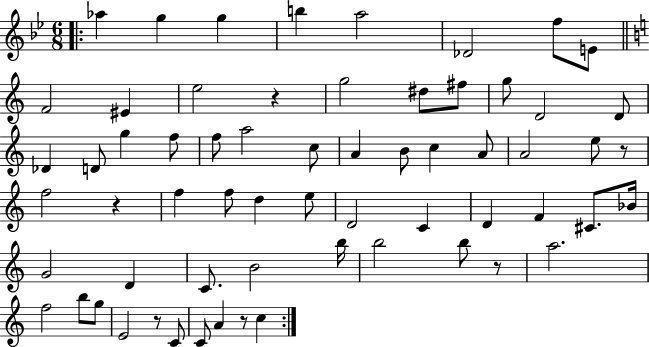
{
  \clef treble
  \numericTimeSignature
  \time 6/8
  \key bes \major
  \repeat volta 2 { \bar ".|:" aes''4 g''4 g''4 | b''4 a''2 | des'2 f''8 e'8 | \bar "||" \break \key a \minor f'2 eis'4 | e''2 r4 | g''2 dis''8 fis''8 | g''8 d'2 d'8 | \break des'4 d'8 g''4 f''8 | f''8 a''2 c''8 | a'4 b'8 c''4 a'8 | a'2 e''8 r8 | \break f''2 r4 | f''4 f''8 d''4 e''8 | d'2 c'4 | d'4 f'4 cis'8. bes'16 | \break g'2 d'4 | c'8. b'2 b''16 | b''2 b''8 r8 | a''2. | \break f''2 b''8 g''8 | e'2 r8 c'8 | c'8 a'4 r8 c''4 | }
}